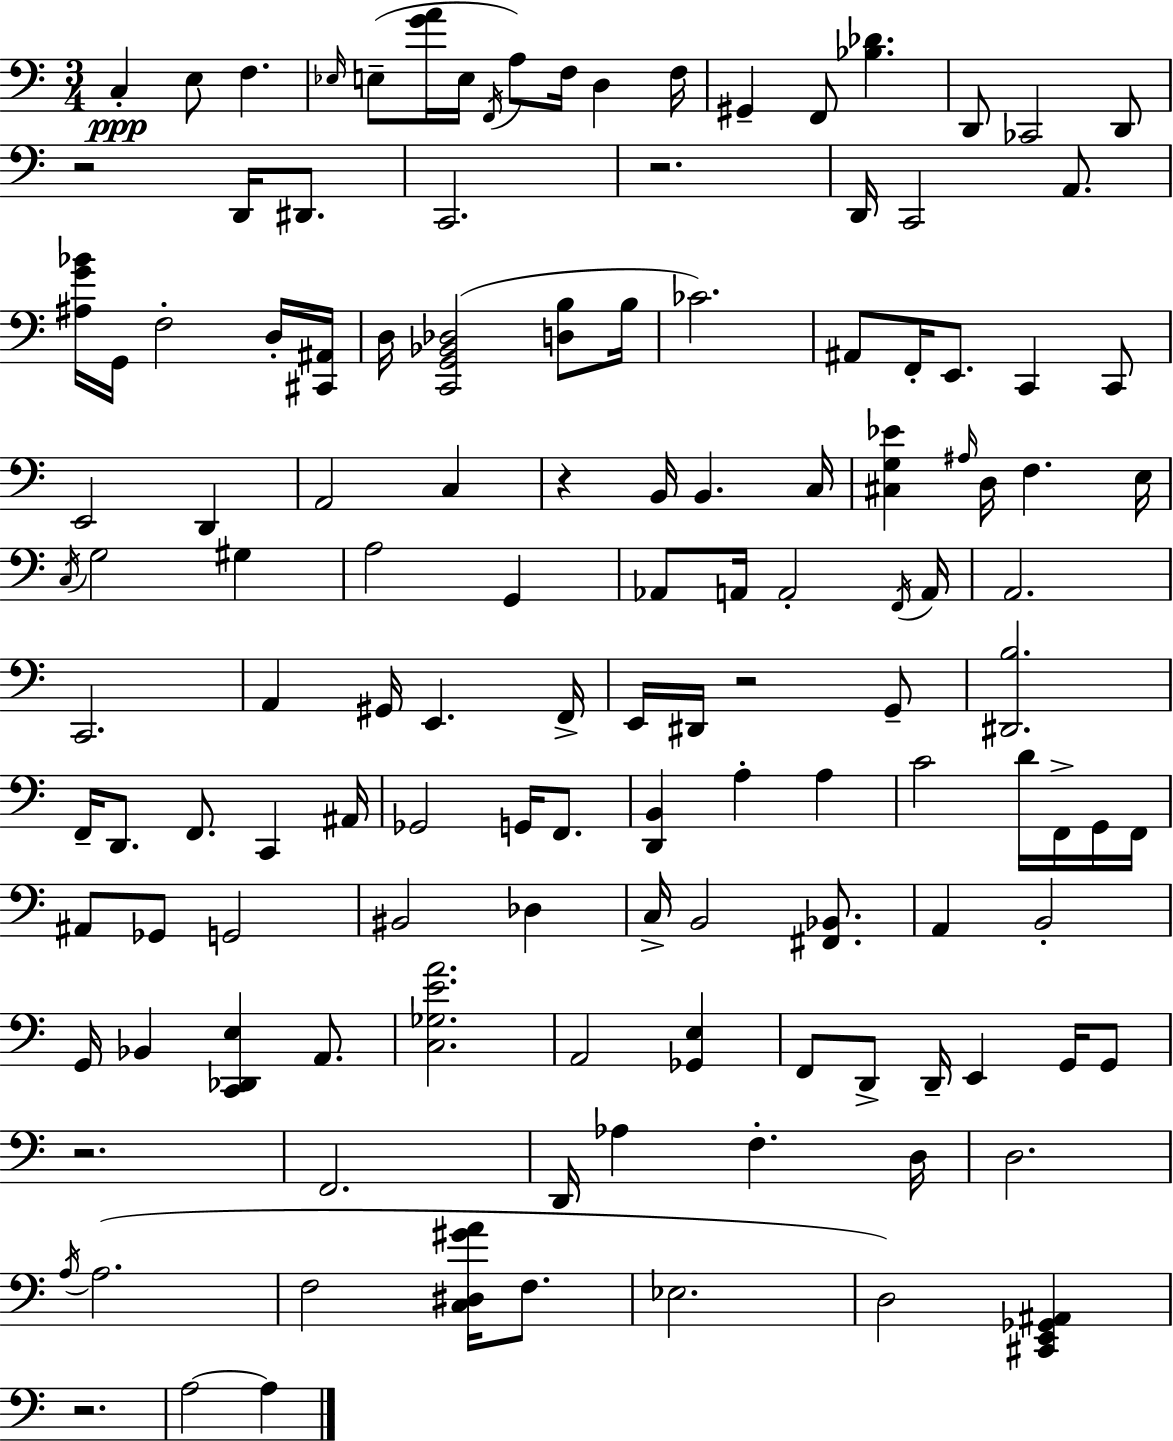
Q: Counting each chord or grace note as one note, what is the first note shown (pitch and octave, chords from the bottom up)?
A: C3